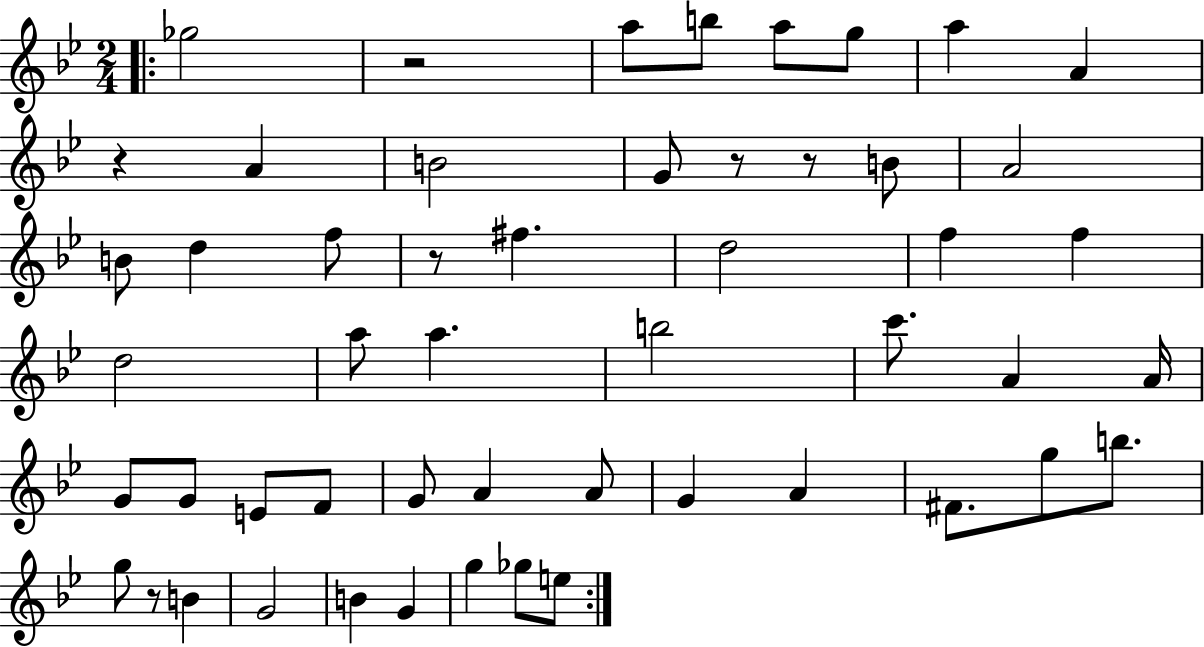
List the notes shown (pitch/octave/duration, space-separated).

Gb5/h R/h A5/e B5/e A5/e G5/e A5/q A4/q R/q A4/q B4/h G4/e R/e R/e B4/e A4/h B4/e D5/q F5/e R/e F#5/q. D5/h F5/q F5/q D5/h A5/e A5/q. B5/h C6/e. A4/q A4/s G4/e G4/e E4/e F4/e G4/e A4/q A4/e G4/q A4/q F#4/e. G5/e B5/e. G5/e R/e B4/q G4/h B4/q G4/q G5/q Gb5/e E5/e